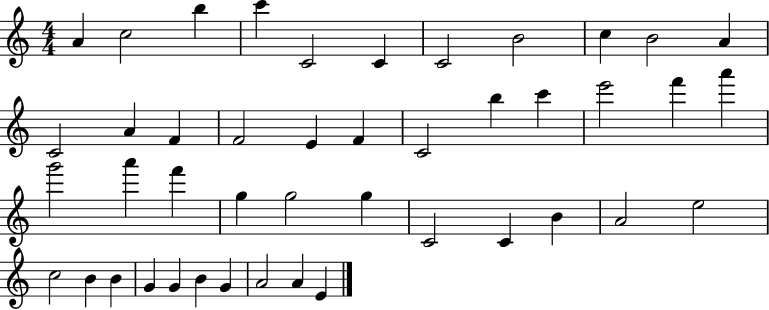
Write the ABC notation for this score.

X:1
T:
M:4/4
L:1/8
K:C
A2 c4 b2 | c'2 C4 C2 | C4 B4 | c2 B4 A2 |
C4 A2 F2 | F4 E2 F2 | C4 b2 c'2 | e'4 f'2 a'2 |
g'4 a'2 f'2 | g2 g4 g2 | C4 C2 B2 | A4 e4 |
c4 B2 B2 | G2 G2 B2 G2 | A4 A2 E2 |]